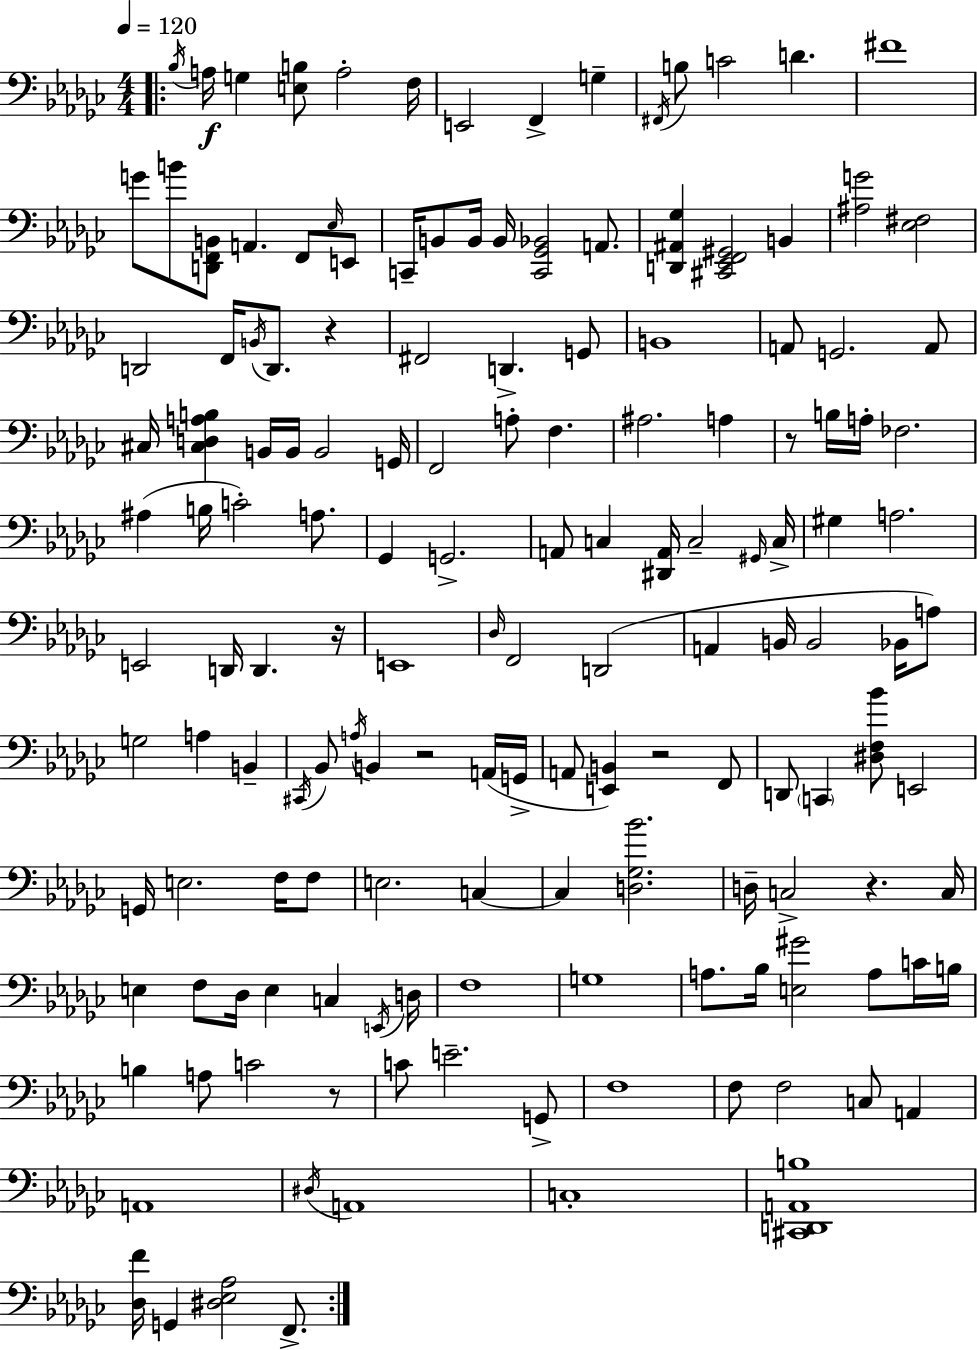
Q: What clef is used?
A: bass